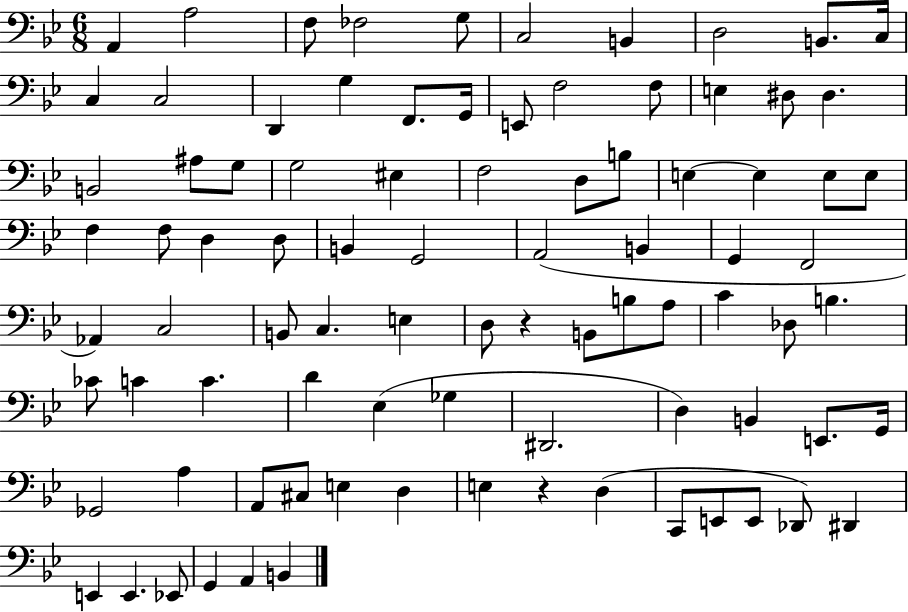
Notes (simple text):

A2/q A3/h F3/e Fb3/h G3/e C3/h B2/q D3/h B2/e. C3/s C3/q C3/h D2/q G3/q F2/e. G2/s E2/e F3/h F3/e E3/q D#3/e D#3/q. B2/h A#3/e G3/e G3/h E#3/q F3/h D3/e B3/e E3/q E3/q E3/e E3/e F3/q F3/e D3/q D3/e B2/q G2/h A2/h B2/q G2/q F2/h Ab2/q C3/h B2/e C3/q. E3/q D3/e R/q B2/e B3/e A3/e C4/q Db3/e B3/q. Cb4/e C4/q C4/q. D4/q Eb3/q Gb3/q D#2/h. D3/q B2/q E2/e. G2/s Gb2/h A3/q A2/e C#3/e E3/q D3/q E3/q R/q D3/q C2/e E2/e E2/e Db2/e D#2/q E2/q E2/q. Eb2/e G2/q A2/q B2/q